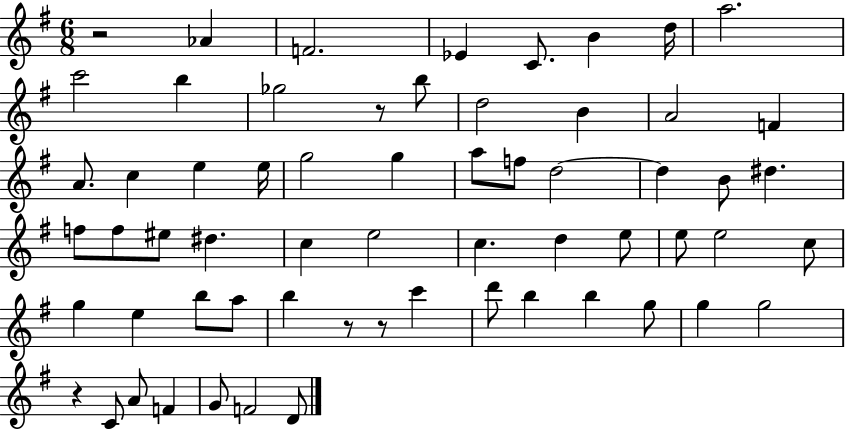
R/h Ab4/q F4/h. Eb4/q C4/e. B4/q D5/s A5/h. C6/h B5/q Gb5/h R/e B5/e D5/h B4/q A4/h F4/q A4/e. C5/q E5/q E5/s G5/h G5/q A5/e F5/e D5/h D5/q B4/e D#5/q. F5/e F5/e E#5/e D#5/q. C5/q E5/h C5/q. D5/q E5/e E5/e E5/h C5/e G5/q E5/q B5/e A5/e B5/q R/e R/e C6/q D6/e B5/q B5/q G5/e G5/q G5/h R/q C4/e A4/e F4/q G4/e F4/h D4/e